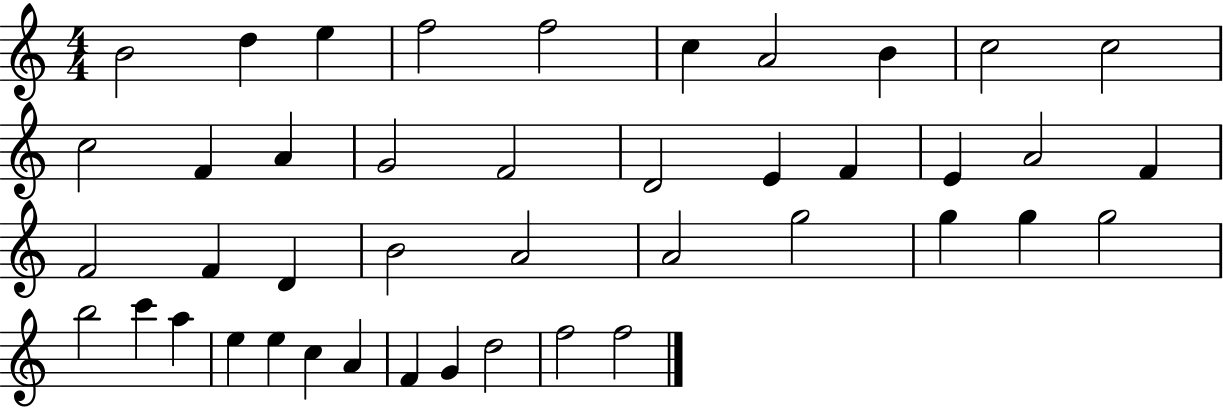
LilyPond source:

{
  \clef treble
  \numericTimeSignature
  \time 4/4
  \key c \major
  b'2 d''4 e''4 | f''2 f''2 | c''4 a'2 b'4 | c''2 c''2 | \break c''2 f'4 a'4 | g'2 f'2 | d'2 e'4 f'4 | e'4 a'2 f'4 | \break f'2 f'4 d'4 | b'2 a'2 | a'2 g''2 | g''4 g''4 g''2 | \break b''2 c'''4 a''4 | e''4 e''4 c''4 a'4 | f'4 g'4 d''2 | f''2 f''2 | \break \bar "|."
}